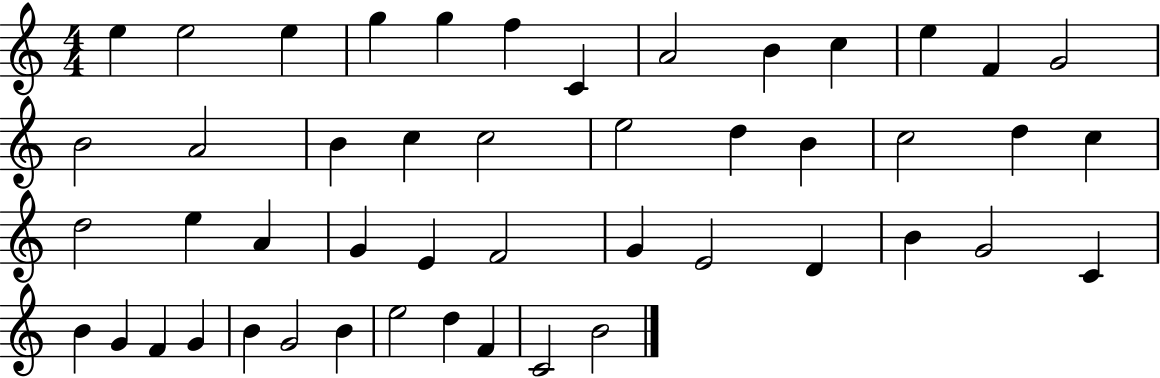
E5/q E5/h E5/q G5/q G5/q F5/q C4/q A4/h B4/q C5/q E5/q F4/q G4/h B4/h A4/h B4/q C5/q C5/h E5/h D5/q B4/q C5/h D5/q C5/q D5/h E5/q A4/q G4/q E4/q F4/h G4/q E4/h D4/q B4/q G4/h C4/q B4/q G4/q F4/q G4/q B4/q G4/h B4/q E5/h D5/q F4/q C4/h B4/h